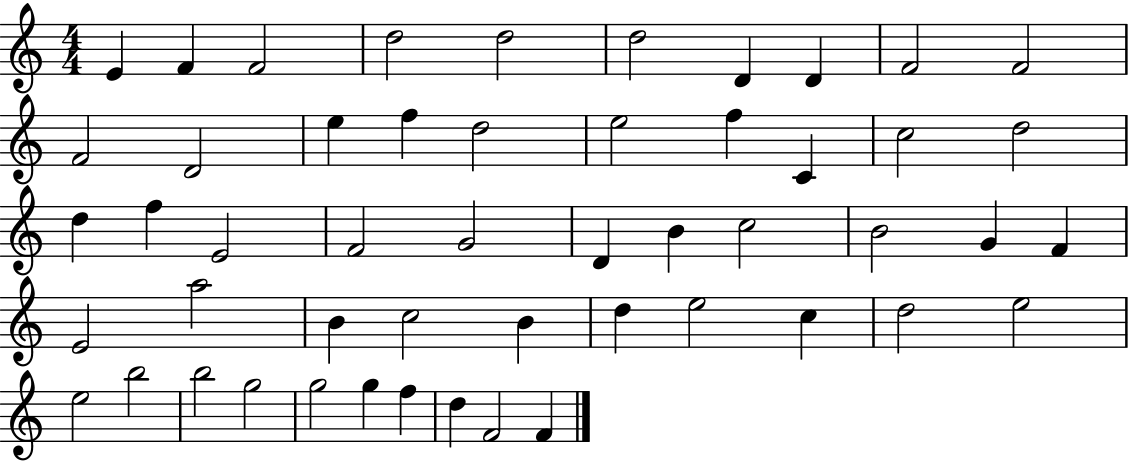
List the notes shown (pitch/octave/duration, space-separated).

E4/q F4/q F4/h D5/h D5/h D5/h D4/q D4/q F4/h F4/h F4/h D4/h E5/q F5/q D5/h E5/h F5/q C4/q C5/h D5/h D5/q F5/q E4/h F4/h G4/h D4/q B4/q C5/h B4/h G4/q F4/q E4/h A5/h B4/q C5/h B4/q D5/q E5/h C5/q D5/h E5/h E5/h B5/h B5/h G5/h G5/h G5/q F5/q D5/q F4/h F4/q